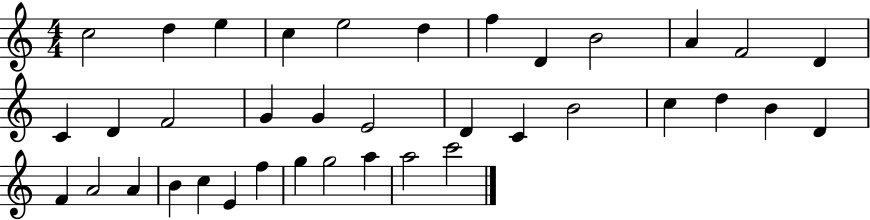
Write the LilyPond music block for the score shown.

{
  \clef treble
  \numericTimeSignature
  \time 4/4
  \key c \major
  c''2 d''4 e''4 | c''4 e''2 d''4 | f''4 d'4 b'2 | a'4 f'2 d'4 | \break c'4 d'4 f'2 | g'4 g'4 e'2 | d'4 c'4 b'2 | c''4 d''4 b'4 d'4 | \break f'4 a'2 a'4 | b'4 c''4 e'4 f''4 | g''4 g''2 a''4 | a''2 c'''2 | \break \bar "|."
}